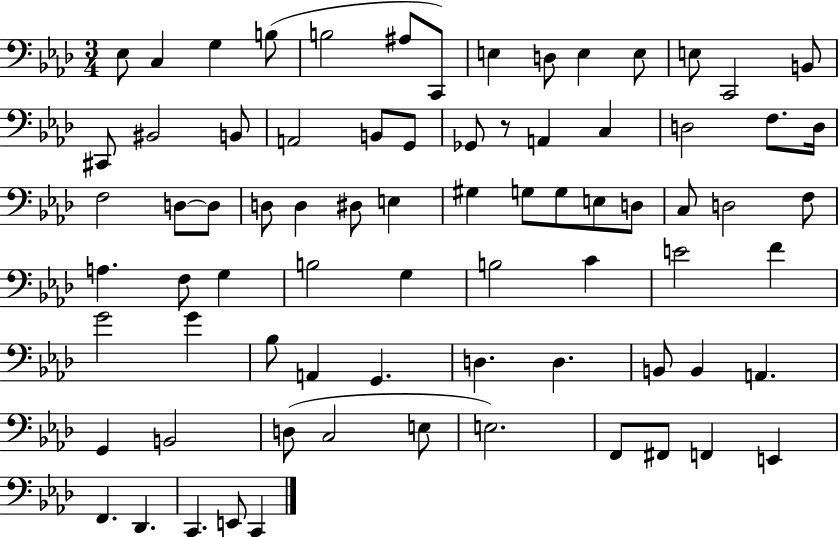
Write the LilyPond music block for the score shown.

{
  \clef bass
  \numericTimeSignature
  \time 3/4
  \key aes \major
  ees8 c4 g4 b8( | b2 ais8 c,8) | e4 d8 e4 e8 | e8 c,2 b,8 | \break cis,8 bis,2 b,8 | a,2 b,8 g,8 | ges,8 r8 a,4 c4 | d2 f8. d16 | \break f2 d8~ d8 | d8 d4 dis8 e4 | gis4 g8 g8 e8 d8 | c8 d2 f8 | \break a4. f8 g4 | b2 g4 | b2 c'4 | e'2 f'4 | \break g'2 g'4 | bes8 a,4 g,4. | d4. d4. | b,8 b,4 a,4. | \break g,4 b,2 | d8( c2 e8 | e2.) | f,8 fis,8 f,4 e,4 | \break f,4. des,4. | c,4. e,8 c,4 | \bar "|."
}